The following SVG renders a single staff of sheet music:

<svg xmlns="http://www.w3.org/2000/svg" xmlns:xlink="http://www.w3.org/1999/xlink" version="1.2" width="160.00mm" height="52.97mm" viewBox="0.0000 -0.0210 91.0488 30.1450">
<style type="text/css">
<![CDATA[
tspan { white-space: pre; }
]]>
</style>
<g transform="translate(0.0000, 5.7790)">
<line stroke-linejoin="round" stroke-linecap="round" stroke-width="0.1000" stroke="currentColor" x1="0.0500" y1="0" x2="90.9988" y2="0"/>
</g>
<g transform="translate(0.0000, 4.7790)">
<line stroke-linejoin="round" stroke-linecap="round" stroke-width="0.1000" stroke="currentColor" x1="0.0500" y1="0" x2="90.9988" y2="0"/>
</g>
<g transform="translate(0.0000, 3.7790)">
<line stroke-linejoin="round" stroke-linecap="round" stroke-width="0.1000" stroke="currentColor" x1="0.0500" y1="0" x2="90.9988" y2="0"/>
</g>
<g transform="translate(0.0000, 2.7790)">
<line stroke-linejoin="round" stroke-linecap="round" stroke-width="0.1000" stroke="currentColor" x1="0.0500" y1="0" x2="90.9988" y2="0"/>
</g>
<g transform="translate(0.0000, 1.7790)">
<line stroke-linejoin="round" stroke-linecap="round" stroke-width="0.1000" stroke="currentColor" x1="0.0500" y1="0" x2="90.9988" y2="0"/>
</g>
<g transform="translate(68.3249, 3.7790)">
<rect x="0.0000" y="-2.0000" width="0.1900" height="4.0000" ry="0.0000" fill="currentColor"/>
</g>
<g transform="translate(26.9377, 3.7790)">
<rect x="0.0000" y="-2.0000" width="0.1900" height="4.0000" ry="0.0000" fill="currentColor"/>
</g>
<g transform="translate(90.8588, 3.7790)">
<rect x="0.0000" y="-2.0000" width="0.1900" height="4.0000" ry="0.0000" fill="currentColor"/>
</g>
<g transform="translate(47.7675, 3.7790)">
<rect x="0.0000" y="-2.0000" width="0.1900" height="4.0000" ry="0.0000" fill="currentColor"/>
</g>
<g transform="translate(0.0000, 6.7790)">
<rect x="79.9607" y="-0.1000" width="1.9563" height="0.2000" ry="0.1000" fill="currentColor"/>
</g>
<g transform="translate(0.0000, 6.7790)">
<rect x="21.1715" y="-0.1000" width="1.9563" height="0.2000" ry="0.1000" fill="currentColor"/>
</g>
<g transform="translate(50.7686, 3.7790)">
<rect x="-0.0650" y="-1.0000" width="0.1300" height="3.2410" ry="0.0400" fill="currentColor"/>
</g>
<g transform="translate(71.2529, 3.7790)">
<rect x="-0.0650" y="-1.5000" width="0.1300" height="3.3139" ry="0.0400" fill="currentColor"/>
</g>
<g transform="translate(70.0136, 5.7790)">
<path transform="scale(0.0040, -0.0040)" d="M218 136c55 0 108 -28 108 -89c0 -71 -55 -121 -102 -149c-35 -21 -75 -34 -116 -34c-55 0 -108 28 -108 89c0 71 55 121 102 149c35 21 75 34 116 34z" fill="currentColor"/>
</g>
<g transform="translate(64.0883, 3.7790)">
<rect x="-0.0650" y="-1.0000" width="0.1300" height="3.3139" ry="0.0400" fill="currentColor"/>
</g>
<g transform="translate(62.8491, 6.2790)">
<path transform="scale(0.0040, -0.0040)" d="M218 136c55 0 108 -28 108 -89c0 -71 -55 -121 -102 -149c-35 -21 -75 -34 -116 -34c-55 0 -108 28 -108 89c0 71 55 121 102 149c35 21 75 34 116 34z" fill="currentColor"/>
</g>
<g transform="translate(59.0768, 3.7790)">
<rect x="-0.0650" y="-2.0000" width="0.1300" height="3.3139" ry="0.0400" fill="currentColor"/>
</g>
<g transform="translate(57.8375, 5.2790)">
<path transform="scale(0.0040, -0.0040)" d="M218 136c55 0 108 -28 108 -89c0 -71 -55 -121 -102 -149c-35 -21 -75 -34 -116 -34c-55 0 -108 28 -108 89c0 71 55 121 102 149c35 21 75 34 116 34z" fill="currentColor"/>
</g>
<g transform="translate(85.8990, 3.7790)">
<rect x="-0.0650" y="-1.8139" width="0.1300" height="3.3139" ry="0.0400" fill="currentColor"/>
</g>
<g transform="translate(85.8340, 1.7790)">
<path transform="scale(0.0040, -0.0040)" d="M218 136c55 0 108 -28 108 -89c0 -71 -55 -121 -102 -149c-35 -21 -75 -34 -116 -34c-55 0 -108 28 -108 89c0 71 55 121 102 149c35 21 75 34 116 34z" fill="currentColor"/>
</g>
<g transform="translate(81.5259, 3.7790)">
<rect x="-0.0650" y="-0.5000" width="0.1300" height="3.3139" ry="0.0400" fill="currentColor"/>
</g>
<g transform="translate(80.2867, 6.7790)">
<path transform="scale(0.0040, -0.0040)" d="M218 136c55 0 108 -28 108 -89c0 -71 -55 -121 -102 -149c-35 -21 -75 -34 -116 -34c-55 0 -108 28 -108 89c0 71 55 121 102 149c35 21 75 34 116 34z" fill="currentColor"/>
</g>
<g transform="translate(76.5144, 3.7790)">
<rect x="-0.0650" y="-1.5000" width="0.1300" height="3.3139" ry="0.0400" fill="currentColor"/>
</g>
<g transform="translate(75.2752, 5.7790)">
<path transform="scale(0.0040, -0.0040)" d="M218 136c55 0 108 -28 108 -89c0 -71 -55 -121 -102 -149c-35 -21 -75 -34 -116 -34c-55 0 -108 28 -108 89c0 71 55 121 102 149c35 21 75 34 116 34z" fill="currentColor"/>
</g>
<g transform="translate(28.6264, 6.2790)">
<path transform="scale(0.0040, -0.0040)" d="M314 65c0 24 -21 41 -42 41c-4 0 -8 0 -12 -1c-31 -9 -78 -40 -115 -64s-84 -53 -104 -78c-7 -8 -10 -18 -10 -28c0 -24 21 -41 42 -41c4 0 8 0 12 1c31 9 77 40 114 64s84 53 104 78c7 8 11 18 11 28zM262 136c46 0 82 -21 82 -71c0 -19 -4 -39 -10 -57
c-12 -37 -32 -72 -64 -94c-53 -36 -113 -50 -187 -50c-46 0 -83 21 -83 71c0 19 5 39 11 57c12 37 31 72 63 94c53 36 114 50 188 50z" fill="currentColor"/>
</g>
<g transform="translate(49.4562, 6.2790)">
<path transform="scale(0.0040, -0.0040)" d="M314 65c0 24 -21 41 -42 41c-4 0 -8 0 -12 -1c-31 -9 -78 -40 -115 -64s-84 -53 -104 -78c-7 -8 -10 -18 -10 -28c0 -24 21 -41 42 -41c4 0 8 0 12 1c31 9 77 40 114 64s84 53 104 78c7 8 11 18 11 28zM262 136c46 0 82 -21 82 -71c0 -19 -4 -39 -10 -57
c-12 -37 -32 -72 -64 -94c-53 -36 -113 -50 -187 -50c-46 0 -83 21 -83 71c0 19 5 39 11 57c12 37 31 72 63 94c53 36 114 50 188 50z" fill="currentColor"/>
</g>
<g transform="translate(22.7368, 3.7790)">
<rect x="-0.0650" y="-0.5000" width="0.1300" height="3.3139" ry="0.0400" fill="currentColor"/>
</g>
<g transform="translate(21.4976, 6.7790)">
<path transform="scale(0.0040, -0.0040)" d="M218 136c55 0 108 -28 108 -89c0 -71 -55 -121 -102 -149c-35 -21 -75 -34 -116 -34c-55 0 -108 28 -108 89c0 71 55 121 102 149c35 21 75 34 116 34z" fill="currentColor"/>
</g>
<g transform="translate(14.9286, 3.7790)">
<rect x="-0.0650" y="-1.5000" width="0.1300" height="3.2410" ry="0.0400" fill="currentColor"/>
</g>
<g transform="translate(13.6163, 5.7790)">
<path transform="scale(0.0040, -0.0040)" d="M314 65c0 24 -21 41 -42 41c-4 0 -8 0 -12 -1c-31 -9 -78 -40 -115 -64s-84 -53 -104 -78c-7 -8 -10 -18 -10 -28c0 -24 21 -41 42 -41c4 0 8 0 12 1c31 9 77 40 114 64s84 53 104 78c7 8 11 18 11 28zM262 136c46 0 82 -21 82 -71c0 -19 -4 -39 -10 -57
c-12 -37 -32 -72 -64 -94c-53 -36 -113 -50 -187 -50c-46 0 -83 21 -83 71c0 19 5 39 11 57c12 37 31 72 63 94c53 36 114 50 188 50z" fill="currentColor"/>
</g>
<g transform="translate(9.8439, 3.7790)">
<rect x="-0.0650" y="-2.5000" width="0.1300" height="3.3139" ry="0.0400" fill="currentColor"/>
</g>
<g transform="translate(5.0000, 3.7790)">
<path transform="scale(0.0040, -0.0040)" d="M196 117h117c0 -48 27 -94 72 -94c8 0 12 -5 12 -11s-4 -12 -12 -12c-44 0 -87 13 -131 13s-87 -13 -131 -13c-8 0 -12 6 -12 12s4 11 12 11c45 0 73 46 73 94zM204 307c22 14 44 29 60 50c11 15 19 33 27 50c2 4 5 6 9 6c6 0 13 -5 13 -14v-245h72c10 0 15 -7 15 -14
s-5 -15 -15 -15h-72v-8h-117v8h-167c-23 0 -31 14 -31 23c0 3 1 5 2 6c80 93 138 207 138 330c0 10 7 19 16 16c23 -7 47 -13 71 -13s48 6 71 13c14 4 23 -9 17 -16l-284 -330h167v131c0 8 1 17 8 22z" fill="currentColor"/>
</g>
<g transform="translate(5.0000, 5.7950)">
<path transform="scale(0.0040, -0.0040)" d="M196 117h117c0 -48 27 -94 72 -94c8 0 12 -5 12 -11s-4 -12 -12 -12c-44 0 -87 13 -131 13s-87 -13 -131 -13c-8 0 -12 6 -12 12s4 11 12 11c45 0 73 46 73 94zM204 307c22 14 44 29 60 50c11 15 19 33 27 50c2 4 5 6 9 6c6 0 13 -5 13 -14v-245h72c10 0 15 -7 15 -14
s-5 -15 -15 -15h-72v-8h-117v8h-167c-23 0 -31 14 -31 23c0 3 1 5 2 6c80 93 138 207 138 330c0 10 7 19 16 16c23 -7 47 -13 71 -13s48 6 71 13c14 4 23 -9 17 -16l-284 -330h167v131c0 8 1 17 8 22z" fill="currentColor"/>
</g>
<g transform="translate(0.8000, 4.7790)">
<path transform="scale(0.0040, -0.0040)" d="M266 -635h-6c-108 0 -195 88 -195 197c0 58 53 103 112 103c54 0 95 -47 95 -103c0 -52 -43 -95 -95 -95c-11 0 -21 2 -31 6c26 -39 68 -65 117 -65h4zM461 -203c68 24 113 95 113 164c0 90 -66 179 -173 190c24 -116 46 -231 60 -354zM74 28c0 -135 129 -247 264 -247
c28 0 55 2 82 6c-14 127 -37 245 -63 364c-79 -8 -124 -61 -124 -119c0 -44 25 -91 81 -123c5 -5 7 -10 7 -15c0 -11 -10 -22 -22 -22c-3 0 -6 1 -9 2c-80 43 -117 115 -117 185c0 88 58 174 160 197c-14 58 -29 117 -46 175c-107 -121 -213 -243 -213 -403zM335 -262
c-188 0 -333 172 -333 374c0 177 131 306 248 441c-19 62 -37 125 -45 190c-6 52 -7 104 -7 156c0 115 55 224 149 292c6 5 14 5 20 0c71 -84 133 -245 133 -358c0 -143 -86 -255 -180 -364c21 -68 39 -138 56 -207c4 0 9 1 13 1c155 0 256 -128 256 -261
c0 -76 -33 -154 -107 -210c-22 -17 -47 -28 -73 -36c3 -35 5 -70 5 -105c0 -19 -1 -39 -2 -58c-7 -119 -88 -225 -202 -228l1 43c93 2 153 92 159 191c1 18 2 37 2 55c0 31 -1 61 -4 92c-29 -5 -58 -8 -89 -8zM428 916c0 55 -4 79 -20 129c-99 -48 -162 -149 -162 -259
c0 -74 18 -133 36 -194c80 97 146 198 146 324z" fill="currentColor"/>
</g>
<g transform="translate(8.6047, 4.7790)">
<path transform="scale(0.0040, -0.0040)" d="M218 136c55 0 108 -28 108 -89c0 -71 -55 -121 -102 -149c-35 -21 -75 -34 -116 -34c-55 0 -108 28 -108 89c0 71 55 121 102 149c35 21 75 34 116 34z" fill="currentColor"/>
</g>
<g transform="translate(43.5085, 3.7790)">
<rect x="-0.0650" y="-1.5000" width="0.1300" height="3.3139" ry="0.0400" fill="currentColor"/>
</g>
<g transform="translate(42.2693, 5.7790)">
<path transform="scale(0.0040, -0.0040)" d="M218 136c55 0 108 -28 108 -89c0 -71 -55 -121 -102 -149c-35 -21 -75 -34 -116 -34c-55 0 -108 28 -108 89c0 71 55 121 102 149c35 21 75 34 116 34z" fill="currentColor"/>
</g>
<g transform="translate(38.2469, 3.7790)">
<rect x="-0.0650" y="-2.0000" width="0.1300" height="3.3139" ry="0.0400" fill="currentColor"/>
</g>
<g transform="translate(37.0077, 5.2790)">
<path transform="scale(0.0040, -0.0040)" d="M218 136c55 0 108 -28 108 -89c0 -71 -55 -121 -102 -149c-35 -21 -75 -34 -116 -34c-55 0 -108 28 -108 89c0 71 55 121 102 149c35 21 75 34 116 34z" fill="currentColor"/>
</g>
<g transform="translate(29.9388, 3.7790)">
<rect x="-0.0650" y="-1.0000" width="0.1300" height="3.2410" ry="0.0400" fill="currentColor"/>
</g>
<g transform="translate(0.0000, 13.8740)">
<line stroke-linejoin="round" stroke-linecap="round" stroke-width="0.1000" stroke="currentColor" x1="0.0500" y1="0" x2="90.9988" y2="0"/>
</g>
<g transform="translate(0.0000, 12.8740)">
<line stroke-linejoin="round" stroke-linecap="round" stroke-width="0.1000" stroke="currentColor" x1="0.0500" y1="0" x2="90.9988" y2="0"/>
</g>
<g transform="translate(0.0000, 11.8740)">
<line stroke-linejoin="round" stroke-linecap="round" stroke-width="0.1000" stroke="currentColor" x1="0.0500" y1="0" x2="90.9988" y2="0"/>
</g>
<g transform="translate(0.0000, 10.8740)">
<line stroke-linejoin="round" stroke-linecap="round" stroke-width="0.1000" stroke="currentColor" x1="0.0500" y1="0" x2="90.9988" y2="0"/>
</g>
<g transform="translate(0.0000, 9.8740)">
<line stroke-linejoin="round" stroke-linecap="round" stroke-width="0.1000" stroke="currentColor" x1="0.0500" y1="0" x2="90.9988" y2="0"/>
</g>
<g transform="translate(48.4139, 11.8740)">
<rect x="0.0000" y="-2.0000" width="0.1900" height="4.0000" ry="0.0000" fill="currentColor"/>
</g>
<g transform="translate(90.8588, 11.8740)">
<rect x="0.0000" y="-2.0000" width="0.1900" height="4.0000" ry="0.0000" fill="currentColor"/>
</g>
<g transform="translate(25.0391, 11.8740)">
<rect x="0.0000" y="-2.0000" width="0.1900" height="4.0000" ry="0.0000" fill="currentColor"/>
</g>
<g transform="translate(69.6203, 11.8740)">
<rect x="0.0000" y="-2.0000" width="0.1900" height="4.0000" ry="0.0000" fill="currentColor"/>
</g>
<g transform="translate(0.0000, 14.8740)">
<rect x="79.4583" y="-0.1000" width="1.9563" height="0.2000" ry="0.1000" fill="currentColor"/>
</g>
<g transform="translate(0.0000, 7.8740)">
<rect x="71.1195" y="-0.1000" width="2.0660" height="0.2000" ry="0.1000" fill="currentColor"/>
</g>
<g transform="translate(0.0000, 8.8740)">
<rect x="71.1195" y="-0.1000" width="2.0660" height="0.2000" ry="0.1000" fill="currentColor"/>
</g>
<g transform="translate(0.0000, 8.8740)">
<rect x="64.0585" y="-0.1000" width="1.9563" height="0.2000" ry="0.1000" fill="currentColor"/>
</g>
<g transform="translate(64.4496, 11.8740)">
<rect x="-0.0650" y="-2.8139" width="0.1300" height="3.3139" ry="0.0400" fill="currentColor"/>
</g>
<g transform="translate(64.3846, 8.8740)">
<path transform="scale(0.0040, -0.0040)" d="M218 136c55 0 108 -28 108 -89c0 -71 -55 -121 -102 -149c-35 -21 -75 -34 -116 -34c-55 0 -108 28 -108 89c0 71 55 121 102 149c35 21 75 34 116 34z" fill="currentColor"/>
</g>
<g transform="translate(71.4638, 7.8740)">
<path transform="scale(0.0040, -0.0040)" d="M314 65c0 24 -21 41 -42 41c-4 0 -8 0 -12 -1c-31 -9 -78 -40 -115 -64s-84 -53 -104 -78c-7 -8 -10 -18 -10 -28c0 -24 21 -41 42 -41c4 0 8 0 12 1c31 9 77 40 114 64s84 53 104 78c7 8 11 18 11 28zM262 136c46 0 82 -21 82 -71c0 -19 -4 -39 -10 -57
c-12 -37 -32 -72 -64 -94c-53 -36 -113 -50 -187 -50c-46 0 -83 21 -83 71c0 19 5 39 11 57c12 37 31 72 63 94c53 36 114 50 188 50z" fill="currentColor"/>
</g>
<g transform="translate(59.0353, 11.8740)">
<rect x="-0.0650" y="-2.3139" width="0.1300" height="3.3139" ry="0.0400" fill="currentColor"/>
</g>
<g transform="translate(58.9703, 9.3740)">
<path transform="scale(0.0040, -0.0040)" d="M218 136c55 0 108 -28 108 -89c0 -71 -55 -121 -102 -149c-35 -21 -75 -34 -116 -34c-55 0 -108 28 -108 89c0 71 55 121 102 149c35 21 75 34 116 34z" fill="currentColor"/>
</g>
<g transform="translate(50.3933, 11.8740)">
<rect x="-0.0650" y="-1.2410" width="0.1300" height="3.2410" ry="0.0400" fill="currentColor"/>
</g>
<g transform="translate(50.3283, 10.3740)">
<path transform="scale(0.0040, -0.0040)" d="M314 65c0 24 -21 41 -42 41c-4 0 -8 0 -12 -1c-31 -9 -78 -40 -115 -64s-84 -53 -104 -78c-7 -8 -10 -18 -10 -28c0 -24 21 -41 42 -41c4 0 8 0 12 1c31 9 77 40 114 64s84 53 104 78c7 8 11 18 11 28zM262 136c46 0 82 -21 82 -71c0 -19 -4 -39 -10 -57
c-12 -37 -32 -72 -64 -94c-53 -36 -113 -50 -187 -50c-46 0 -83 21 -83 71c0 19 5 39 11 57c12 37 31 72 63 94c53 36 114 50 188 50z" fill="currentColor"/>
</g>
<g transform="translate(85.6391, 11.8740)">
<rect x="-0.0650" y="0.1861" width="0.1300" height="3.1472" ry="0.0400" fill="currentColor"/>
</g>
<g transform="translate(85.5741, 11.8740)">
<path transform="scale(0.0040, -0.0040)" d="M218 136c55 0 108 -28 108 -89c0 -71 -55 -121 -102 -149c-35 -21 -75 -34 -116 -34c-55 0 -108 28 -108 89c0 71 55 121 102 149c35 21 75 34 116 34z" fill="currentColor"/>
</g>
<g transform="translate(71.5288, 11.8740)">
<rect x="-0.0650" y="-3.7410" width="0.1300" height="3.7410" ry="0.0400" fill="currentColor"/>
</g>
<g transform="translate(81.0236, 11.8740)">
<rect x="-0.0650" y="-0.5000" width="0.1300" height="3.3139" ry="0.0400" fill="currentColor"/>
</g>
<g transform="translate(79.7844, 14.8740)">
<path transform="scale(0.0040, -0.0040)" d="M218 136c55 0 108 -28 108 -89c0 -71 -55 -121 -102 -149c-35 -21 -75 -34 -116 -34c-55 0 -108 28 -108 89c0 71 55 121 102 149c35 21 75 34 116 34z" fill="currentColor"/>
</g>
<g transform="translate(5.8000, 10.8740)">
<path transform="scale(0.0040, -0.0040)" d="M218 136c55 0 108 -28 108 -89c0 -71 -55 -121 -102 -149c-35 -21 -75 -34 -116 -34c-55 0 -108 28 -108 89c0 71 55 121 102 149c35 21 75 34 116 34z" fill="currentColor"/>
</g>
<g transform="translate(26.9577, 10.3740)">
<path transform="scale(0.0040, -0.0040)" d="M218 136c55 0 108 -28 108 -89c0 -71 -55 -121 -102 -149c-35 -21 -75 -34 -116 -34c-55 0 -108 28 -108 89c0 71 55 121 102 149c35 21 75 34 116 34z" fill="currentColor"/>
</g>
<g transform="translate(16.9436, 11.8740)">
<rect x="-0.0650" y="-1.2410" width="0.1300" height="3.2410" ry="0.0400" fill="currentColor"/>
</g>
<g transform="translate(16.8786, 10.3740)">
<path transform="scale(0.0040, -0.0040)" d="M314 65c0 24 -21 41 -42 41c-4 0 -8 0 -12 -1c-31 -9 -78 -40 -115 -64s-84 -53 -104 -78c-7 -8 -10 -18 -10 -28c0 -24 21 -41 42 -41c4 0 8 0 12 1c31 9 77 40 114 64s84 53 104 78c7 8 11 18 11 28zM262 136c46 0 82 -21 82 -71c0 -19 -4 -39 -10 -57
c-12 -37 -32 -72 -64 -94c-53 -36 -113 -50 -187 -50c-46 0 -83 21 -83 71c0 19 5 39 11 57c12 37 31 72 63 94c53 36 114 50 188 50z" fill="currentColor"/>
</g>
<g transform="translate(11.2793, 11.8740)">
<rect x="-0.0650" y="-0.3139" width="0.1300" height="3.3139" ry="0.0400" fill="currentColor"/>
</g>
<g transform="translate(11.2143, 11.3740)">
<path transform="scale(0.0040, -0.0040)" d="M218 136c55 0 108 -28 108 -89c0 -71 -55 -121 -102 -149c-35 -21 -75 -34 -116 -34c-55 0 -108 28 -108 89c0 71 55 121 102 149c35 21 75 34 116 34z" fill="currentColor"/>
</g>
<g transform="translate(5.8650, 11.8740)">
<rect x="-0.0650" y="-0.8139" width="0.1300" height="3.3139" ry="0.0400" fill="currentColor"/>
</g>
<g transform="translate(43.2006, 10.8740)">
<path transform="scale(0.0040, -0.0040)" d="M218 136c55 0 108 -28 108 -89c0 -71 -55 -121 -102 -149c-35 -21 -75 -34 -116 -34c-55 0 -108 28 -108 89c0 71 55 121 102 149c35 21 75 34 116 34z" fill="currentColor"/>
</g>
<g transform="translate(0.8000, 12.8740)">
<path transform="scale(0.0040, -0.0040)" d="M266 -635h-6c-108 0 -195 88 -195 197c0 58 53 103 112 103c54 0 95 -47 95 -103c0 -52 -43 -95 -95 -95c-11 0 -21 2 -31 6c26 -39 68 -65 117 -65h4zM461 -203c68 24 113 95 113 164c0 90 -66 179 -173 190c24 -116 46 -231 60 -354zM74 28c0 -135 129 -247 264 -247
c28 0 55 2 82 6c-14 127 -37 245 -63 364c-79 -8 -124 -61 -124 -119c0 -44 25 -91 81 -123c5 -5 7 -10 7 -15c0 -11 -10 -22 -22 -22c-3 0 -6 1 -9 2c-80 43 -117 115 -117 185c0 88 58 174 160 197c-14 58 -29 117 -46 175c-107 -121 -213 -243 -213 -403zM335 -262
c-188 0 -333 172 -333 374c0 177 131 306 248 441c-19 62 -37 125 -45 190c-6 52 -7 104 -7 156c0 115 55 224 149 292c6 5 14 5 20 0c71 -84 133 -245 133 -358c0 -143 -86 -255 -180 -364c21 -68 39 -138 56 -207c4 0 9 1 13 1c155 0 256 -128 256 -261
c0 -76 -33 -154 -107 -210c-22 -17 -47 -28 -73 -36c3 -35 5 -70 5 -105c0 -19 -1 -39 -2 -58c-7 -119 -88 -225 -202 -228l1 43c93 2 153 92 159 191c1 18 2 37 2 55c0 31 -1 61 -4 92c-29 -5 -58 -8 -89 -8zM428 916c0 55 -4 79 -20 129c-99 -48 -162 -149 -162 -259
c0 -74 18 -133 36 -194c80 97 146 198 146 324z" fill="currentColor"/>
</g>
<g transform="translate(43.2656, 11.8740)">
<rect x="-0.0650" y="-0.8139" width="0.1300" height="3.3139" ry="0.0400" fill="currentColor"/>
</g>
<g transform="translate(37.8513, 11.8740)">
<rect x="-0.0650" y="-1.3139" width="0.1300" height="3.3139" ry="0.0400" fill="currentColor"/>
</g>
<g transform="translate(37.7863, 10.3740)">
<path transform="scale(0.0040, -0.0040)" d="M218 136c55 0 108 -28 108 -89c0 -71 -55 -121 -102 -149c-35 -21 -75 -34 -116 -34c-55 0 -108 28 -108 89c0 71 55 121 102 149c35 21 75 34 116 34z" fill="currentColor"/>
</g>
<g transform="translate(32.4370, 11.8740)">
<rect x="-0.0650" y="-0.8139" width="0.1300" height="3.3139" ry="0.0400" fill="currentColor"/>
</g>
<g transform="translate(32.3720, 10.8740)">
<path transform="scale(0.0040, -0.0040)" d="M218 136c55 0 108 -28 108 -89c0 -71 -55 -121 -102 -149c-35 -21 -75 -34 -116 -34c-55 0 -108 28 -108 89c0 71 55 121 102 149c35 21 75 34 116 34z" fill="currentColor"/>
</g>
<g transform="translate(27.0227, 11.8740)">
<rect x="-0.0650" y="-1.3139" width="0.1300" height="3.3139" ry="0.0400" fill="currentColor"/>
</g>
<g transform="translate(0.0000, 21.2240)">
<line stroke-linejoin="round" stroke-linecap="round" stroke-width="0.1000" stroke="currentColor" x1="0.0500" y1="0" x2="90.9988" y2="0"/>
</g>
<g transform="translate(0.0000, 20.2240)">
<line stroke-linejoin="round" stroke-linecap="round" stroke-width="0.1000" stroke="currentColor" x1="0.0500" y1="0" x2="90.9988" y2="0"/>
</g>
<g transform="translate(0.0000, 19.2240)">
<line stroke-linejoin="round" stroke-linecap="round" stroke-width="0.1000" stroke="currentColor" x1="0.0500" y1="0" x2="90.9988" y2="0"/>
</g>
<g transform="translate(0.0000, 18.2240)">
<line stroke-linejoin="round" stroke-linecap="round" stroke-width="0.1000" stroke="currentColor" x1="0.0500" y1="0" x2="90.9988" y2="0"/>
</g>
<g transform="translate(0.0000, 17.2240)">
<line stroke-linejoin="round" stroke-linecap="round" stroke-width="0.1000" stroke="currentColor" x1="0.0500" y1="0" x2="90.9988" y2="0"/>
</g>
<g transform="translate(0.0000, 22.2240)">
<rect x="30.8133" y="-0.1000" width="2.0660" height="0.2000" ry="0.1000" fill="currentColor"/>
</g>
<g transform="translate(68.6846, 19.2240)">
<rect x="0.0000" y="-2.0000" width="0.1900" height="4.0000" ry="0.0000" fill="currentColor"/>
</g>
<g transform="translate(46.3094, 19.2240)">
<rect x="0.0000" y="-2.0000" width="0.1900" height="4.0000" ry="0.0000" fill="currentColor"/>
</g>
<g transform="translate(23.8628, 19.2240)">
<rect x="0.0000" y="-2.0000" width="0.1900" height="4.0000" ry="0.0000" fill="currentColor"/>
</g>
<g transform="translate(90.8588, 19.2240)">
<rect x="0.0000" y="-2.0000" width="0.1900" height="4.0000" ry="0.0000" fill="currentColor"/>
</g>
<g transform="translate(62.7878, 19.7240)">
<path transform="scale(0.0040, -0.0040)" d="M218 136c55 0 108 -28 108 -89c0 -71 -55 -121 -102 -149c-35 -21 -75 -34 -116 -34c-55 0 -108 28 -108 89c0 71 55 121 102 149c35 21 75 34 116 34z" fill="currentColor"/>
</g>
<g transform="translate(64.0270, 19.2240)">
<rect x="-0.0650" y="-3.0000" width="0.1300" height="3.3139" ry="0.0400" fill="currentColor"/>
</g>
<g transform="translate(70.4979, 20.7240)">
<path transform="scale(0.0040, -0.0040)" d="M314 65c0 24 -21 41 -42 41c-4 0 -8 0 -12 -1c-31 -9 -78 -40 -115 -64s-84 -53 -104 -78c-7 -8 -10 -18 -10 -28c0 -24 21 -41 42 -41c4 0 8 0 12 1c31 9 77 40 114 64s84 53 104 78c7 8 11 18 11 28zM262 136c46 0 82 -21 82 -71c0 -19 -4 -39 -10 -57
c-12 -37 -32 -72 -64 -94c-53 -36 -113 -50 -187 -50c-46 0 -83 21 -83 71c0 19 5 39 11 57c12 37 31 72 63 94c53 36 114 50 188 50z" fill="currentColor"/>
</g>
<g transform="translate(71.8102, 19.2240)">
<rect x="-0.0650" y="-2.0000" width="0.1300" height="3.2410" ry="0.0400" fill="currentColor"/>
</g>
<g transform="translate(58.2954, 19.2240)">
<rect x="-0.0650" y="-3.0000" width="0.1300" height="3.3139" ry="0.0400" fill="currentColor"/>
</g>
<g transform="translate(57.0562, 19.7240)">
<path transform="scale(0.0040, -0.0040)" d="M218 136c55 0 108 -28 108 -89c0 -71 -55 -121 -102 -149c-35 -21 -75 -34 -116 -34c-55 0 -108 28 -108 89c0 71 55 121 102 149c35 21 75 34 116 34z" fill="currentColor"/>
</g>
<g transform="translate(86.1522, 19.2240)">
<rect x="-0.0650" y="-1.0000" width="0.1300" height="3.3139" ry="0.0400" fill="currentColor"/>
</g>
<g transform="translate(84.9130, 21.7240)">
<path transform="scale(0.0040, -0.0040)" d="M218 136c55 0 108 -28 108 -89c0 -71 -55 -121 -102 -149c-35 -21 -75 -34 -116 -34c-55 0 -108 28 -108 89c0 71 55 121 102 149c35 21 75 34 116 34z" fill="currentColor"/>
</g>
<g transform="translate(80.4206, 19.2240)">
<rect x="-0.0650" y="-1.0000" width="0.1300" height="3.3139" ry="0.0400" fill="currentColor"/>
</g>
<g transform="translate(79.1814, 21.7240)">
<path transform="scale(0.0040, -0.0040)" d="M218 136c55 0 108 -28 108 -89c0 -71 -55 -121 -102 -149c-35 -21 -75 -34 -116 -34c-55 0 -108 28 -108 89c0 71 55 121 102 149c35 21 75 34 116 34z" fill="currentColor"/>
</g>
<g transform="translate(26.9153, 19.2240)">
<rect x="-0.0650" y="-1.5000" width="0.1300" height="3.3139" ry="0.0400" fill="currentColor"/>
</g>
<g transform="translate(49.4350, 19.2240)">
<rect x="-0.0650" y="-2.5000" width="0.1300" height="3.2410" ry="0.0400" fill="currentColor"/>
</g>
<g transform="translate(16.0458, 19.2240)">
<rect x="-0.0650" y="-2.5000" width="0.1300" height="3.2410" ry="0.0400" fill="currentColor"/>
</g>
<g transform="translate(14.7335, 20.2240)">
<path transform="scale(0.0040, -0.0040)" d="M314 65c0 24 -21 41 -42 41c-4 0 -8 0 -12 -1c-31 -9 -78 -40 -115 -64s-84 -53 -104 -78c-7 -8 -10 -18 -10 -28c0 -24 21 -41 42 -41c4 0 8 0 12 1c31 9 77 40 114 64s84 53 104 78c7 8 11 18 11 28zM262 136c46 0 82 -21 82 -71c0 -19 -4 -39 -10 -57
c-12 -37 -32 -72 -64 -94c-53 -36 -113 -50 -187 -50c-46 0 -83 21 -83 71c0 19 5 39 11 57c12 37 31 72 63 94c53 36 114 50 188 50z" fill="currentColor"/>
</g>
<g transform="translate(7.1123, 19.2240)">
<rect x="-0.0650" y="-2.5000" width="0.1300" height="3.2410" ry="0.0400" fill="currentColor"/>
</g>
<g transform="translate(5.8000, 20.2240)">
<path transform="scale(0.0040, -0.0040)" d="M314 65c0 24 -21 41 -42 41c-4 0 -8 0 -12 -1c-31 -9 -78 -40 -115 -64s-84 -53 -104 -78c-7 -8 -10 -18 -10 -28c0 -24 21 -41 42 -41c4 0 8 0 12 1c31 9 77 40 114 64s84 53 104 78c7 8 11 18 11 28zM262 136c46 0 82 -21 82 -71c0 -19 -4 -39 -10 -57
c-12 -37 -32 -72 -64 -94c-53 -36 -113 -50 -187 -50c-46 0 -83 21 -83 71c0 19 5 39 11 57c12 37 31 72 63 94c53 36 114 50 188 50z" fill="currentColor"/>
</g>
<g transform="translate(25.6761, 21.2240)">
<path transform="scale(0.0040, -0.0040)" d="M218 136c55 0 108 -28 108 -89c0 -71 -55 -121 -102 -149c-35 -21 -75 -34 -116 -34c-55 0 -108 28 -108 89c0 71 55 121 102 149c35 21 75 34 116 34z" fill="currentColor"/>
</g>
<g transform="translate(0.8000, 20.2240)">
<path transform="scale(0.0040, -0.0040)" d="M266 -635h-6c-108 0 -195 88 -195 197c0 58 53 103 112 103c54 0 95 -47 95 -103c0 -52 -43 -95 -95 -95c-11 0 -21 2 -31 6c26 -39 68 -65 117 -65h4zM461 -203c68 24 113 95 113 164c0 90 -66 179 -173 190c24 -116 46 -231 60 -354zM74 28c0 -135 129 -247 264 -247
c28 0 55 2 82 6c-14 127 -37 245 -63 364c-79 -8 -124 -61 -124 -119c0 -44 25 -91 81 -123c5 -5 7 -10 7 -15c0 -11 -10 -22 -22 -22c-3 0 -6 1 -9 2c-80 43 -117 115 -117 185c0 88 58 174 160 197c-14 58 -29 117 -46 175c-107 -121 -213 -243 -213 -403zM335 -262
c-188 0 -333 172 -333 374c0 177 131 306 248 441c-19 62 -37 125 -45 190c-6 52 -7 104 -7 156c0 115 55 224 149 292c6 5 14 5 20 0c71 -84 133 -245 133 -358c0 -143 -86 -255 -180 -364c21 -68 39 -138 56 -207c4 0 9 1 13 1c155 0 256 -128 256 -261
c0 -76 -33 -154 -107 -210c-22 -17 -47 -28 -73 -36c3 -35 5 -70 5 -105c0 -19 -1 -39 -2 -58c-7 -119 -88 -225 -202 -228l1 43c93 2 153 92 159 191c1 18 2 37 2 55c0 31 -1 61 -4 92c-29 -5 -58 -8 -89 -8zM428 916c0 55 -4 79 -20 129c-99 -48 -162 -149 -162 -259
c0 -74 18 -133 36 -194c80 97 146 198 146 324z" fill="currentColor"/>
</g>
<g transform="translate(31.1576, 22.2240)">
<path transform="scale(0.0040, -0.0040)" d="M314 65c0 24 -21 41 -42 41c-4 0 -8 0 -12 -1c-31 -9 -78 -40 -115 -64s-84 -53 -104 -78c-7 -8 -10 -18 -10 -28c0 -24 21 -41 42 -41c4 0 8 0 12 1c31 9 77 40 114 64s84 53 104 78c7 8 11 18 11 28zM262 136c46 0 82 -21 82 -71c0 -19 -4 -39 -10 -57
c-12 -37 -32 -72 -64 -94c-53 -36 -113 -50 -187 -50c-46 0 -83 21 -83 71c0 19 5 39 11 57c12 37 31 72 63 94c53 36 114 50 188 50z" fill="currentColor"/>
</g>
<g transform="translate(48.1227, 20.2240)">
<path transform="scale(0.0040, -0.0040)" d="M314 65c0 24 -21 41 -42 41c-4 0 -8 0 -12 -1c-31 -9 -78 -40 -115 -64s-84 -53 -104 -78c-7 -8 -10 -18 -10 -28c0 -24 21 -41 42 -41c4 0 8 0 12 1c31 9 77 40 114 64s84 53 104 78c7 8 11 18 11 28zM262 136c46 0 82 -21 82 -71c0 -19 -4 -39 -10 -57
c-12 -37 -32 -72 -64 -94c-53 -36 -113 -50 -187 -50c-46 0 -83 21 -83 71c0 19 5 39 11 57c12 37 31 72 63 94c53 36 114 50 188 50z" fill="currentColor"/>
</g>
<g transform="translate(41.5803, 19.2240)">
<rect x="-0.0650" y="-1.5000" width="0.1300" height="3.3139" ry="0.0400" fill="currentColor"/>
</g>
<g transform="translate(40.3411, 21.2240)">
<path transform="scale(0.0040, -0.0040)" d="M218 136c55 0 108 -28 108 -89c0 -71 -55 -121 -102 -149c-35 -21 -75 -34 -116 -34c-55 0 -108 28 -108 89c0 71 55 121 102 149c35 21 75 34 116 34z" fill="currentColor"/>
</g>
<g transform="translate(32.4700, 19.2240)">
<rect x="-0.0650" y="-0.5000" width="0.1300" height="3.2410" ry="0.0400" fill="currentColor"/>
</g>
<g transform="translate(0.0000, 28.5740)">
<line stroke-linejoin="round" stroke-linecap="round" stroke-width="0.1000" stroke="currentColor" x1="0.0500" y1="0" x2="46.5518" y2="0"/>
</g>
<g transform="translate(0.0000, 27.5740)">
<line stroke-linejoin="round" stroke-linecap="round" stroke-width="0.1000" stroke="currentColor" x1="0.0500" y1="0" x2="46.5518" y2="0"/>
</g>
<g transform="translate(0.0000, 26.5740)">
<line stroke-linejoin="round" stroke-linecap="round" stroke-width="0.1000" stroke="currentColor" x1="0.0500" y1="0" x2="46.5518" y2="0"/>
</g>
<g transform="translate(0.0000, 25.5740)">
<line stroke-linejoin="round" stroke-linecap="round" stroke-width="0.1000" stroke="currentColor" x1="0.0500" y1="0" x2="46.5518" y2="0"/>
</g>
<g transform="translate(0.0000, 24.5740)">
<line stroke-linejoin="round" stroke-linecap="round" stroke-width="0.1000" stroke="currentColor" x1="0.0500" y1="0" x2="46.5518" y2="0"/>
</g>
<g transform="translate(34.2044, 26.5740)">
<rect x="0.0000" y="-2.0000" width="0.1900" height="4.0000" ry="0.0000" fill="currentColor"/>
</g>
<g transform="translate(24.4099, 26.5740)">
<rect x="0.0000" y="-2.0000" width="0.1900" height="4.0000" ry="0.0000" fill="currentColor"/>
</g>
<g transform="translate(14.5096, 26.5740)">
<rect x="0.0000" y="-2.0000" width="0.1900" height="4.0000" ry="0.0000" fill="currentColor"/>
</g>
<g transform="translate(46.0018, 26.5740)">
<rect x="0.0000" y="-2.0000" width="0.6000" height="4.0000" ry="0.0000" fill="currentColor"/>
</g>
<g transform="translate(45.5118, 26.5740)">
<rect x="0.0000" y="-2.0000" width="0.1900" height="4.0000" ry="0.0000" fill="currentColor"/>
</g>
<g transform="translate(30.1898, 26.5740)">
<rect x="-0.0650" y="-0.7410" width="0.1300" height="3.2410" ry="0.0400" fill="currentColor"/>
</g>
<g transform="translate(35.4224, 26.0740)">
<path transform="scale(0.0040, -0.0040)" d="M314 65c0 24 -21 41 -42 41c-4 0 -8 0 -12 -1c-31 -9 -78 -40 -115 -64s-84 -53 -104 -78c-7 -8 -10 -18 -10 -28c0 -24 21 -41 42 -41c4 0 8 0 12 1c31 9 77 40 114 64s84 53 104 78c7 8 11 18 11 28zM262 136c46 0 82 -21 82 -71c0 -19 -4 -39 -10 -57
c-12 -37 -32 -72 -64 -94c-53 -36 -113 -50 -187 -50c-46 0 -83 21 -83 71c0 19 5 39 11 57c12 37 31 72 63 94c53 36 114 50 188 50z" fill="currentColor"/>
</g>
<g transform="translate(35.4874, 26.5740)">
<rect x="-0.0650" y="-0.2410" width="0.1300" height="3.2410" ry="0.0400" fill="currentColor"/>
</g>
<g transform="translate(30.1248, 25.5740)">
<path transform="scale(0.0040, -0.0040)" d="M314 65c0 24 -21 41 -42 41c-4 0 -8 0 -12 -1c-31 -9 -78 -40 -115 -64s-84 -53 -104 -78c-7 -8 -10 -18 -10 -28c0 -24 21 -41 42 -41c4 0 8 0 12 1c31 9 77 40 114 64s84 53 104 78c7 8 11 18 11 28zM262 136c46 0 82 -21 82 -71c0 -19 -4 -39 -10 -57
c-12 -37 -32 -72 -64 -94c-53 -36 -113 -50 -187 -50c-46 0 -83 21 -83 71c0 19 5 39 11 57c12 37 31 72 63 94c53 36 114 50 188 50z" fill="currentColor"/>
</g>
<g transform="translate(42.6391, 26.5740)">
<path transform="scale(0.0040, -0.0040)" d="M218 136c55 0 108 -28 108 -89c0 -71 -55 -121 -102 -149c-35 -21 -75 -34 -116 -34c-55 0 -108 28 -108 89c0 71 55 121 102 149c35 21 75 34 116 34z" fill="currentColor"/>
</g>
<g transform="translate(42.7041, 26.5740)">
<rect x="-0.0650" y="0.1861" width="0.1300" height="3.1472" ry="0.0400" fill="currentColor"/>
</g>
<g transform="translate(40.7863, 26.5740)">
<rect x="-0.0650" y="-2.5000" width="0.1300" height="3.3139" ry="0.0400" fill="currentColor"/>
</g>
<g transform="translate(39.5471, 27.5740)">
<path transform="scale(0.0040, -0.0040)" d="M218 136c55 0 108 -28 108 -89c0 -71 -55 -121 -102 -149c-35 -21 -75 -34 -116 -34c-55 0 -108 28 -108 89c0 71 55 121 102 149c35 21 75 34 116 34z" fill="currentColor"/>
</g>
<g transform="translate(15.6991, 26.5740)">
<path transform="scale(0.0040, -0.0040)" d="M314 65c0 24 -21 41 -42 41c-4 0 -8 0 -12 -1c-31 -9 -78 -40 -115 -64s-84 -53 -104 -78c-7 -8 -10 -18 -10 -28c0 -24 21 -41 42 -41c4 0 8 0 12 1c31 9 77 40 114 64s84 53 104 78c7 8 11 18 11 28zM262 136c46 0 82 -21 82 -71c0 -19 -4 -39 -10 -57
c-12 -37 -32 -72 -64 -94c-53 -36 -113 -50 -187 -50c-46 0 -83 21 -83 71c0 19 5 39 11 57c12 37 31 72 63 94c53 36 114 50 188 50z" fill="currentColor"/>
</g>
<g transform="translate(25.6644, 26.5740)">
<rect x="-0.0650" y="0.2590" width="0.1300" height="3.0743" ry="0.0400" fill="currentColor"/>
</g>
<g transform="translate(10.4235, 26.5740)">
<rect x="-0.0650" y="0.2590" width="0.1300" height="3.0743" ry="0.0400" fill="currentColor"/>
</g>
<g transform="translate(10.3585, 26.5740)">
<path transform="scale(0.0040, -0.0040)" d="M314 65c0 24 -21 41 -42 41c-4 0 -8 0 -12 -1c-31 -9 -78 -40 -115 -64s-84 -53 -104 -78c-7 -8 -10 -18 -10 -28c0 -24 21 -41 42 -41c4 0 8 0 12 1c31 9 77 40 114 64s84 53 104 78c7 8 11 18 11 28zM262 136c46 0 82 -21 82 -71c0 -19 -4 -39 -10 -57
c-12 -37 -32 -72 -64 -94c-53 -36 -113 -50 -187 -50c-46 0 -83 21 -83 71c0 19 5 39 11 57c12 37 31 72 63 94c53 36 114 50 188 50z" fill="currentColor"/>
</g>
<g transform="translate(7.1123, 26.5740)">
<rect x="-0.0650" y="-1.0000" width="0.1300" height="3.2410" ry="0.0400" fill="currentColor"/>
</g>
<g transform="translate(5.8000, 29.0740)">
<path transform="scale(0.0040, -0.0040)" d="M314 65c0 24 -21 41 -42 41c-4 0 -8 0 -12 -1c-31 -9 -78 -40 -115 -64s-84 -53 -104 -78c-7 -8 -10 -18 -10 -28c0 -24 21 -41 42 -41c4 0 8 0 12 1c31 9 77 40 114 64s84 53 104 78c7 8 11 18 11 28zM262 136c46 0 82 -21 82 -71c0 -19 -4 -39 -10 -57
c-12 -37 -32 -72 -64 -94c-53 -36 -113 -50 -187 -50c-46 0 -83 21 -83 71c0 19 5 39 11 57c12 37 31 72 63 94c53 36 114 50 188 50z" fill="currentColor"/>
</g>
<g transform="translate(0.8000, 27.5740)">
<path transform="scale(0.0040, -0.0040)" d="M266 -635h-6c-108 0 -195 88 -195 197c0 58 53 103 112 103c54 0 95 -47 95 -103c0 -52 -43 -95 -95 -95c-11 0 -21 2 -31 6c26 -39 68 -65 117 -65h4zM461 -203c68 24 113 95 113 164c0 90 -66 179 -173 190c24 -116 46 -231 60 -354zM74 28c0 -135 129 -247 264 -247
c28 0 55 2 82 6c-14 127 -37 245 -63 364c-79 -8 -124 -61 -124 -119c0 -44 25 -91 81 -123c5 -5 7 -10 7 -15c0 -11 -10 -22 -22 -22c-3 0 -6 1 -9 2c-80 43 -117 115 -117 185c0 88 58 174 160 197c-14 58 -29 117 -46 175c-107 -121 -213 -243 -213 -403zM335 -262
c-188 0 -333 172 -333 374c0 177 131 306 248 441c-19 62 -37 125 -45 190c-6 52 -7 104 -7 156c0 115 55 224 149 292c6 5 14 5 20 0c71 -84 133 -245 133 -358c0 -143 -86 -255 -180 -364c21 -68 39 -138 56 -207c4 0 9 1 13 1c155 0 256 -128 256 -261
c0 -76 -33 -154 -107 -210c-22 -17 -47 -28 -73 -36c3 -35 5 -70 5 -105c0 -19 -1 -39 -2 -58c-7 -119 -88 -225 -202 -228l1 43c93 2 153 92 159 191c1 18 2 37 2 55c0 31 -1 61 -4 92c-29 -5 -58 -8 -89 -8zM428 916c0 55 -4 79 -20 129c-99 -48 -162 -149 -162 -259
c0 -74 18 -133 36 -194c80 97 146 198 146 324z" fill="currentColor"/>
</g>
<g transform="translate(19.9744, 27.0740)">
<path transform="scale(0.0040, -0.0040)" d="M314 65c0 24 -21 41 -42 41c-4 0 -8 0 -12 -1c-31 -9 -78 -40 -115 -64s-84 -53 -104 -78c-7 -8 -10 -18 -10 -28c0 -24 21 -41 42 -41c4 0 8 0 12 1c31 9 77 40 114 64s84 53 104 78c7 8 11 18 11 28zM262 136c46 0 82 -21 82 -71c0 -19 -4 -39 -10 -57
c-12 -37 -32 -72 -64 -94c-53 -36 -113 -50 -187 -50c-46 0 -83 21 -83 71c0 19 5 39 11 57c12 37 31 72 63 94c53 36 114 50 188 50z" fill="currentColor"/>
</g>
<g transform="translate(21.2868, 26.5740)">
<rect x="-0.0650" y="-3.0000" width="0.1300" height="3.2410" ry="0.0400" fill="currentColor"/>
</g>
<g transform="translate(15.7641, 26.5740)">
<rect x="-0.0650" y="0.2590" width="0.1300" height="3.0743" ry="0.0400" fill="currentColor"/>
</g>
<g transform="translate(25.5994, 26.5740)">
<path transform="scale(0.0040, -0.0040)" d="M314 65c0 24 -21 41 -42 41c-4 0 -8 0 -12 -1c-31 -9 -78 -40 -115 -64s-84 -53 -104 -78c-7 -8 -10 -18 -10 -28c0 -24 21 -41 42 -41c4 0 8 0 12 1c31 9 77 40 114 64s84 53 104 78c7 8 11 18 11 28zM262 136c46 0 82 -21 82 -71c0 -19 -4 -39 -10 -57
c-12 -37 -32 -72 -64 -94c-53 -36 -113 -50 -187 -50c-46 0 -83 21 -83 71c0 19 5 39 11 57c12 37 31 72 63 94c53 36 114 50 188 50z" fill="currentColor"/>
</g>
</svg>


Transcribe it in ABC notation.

X:1
T:
M:4/4
L:1/8
K:C
G2 E4 C2 | D4 F2 E2 | D4 F2 D2 | E2 E2 C2 f2 |
d2 c2 e4 | e2 d2 e2 d2 | e4 g2 a2 | c'4 C2 B2 |
G4 G4 | E2 C4 E2 | G4 A2 A2 | F4 D2 D2 |
D4 B4 | B4 A4 | B4 d4 | c4 G2 B2 |]